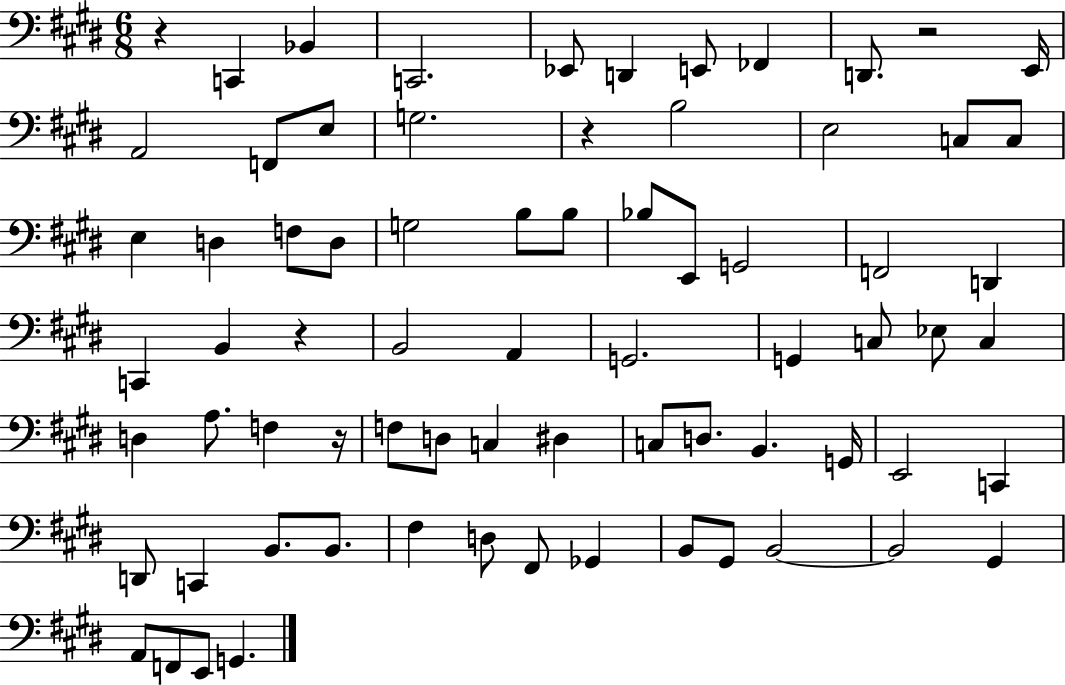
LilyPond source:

{
  \clef bass
  \numericTimeSignature
  \time 6/8
  \key e \major
  r4 c,4 bes,4 | c,2. | ees,8 d,4 e,8 fes,4 | d,8. r2 e,16 | \break a,2 f,8 e8 | g2. | r4 b2 | e2 c8 c8 | \break e4 d4 f8 d8 | g2 b8 b8 | bes8 e,8 g,2 | f,2 d,4 | \break c,4 b,4 r4 | b,2 a,4 | g,2. | g,4 c8 ees8 c4 | \break d4 a8. f4 r16 | f8 d8 c4 dis4 | c8 d8. b,4. g,16 | e,2 c,4 | \break d,8 c,4 b,8. b,8. | fis4 d8 fis,8 ges,4 | b,8 gis,8 b,2~ | b,2 gis,4 | \break a,8 f,8 e,8 g,4. | \bar "|."
}